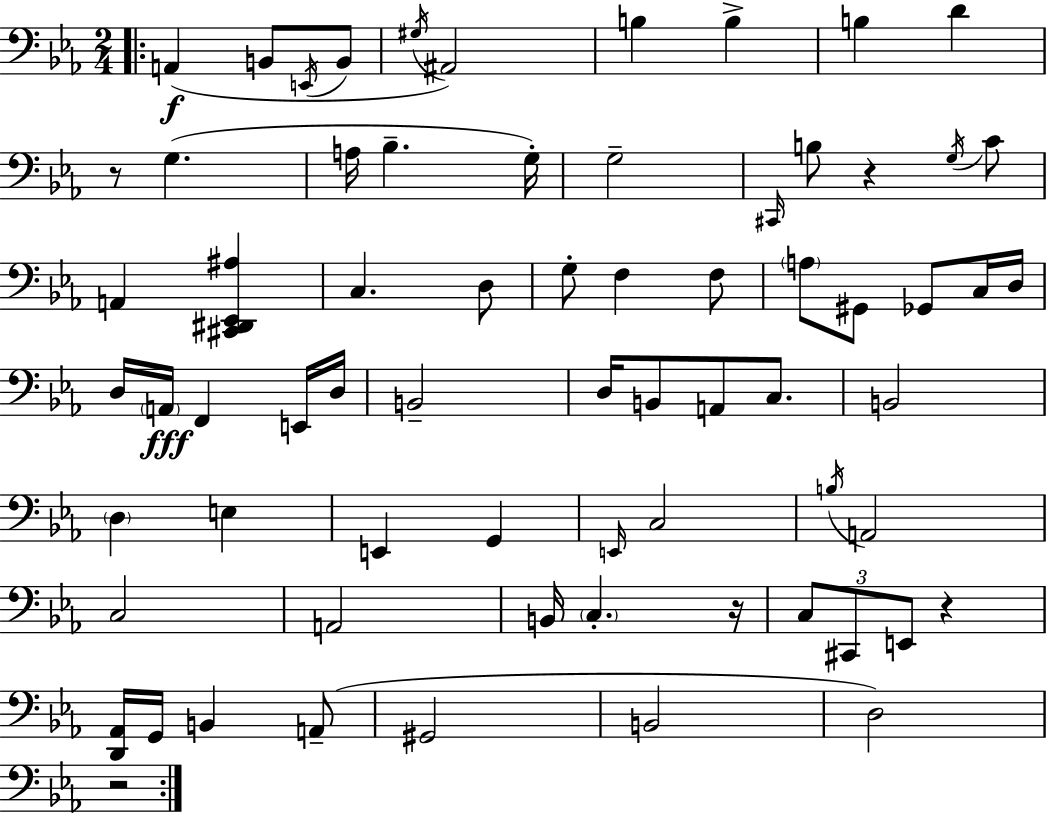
{
  \clef bass
  \numericTimeSignature
  \time 2/4
  \key ees \major
  \repeat volta 2 { \bar ".|:" a,4(\f b,8 \acciaccatura { e,16 } b,8 | \acciaccatura { gis16 } ais,2) | b4 b4-> | b4 d'4 | \break r8 g4.( | a16 bes4.-- g16-.) | g2-- | \grace { cis,16 } b8 r4 \acciaccatura { g16 } c'8 | \break a,4 <cis, dis, ees, ais>4 | c4. d8 | g8-. f4 f8 | \parenthesize a8 gis,8 ges,8 c16 d16 | \break d16 \parenthesize a,16\fff f,4 e,16 d16 | b,2-- | d16 b,8 a,8 c8. | b,2 | \break \parenthesize d4 e4 | e,4 g,4 | \grace { e,16 } c2 | \acciaccatura { b16 } a,2 | \break c2 | a,2 | b,16 \parenthesize c4.-. r16 | \tuplet 3/2 { c8 cis,8 e,8 } r4 | \break <d, aes,>16 g,16 b,4 a,8--( | gis,2 | b,2 | d2) | \break r2 | }
}